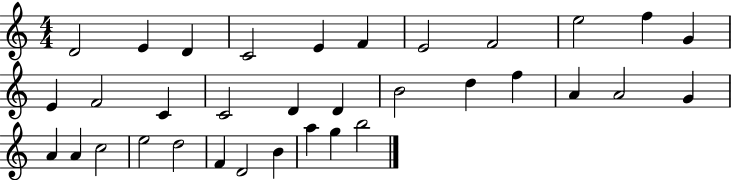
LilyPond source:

{
  \clef treble
  \numericTimeSignature
  \time 4/4
  \key c \major
  d'2 e'4 d'4 | c'2 e'4 f'4 | e'2 f'2 | e''2 f''4 g'4 | \break e'4 f'2 c'4 | c'2 d'4 d'4 | b'2 d''4 f''4 | a'4 a'2 g'4 | \break a'4 a'4 c''2 | e''2 d''2 | f'4 d'2 b'4 | a''4 g''4 b''2 | \break \bar "|."
}